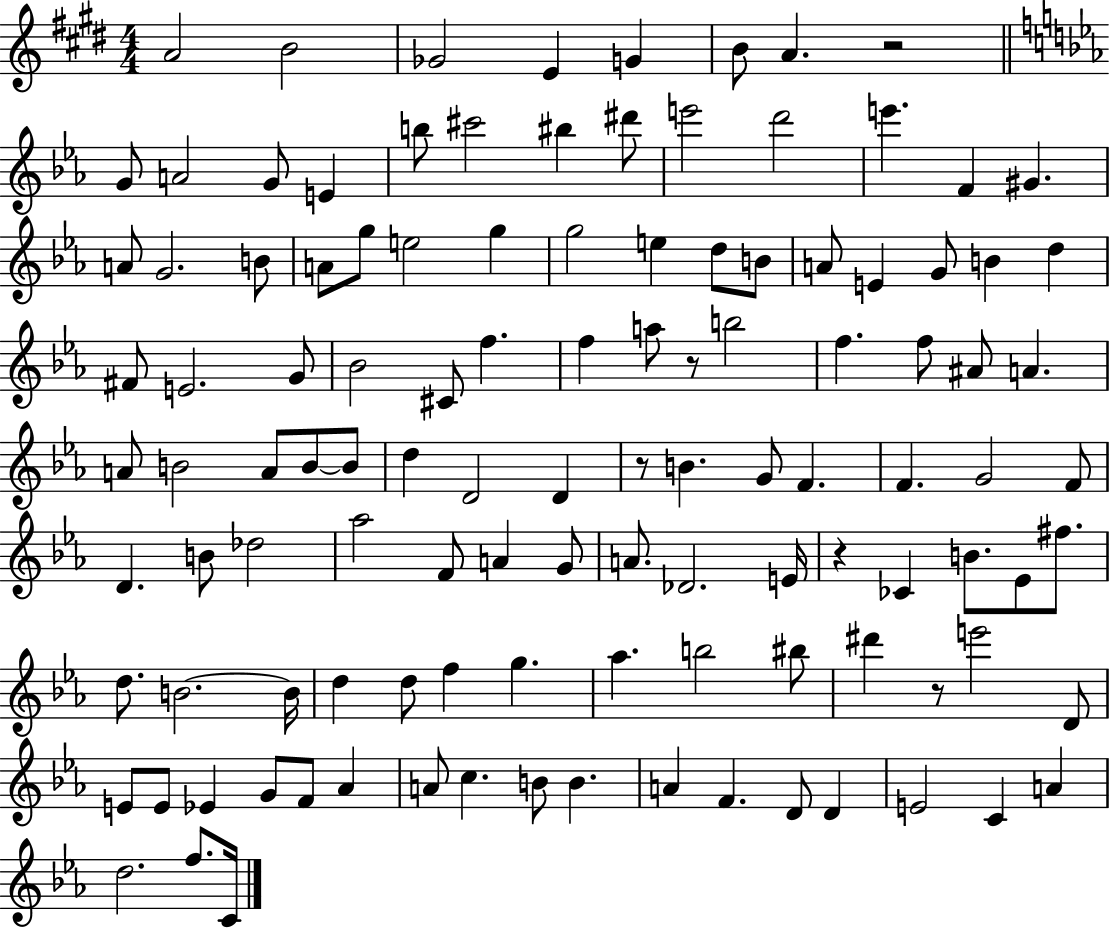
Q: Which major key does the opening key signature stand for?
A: E major